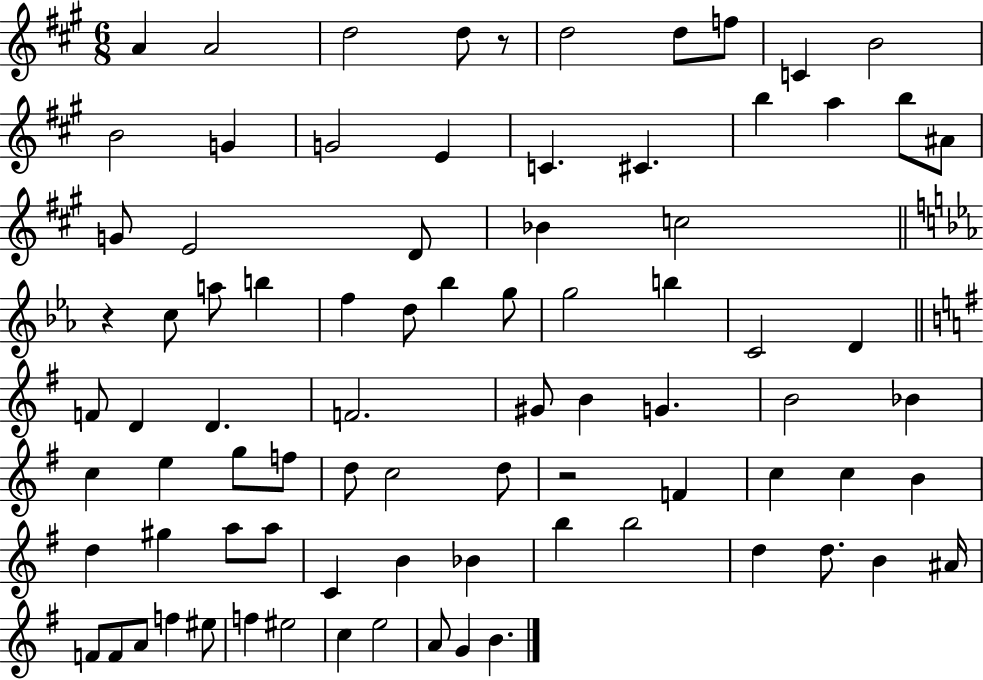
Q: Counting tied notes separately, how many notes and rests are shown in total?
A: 83